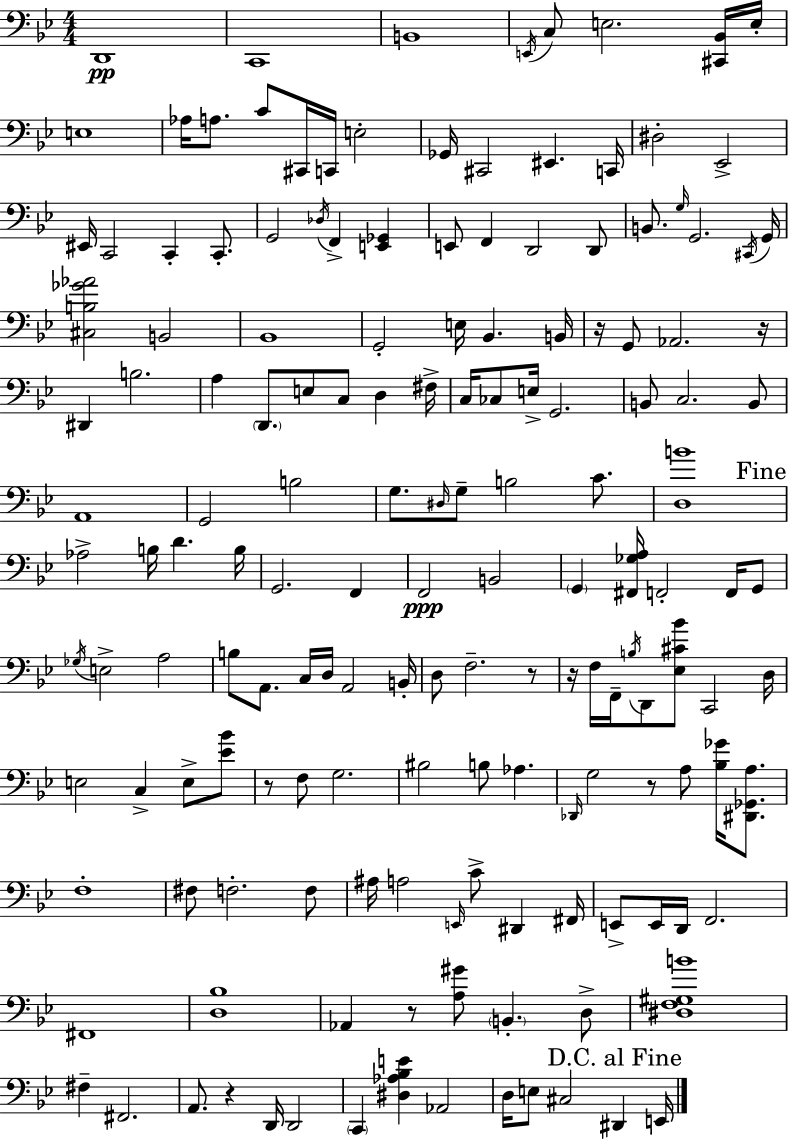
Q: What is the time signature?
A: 4/4